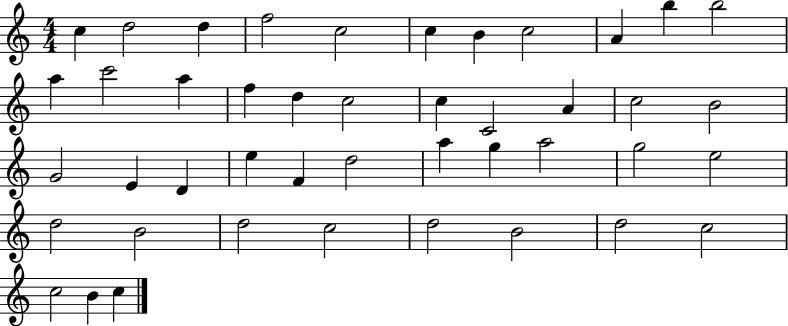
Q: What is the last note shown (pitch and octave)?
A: C5